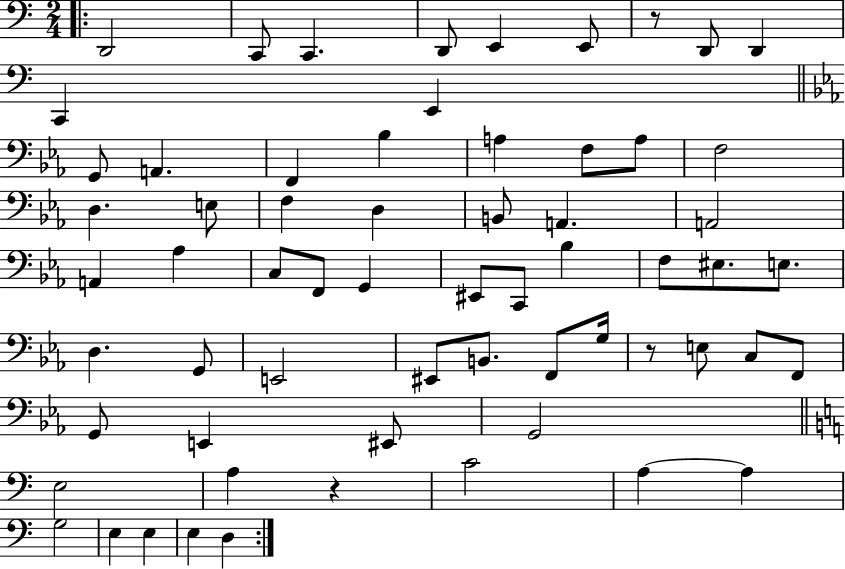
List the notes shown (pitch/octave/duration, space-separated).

D2/h C2/e C2/q. D2/e E2/q E2/e R/e D2/e D2/q C2/q E2/q G2/e A2/q. F2/q Bb3/q A3/q F3/e A3/e F3/h D3/q. E3/e F3/q D3/q B2/e A2/q. A2/h A2/q Ab3/q C3/e F2/e G2/q E#2/e C2/e Bb3/q F3/e E#3/e. E3/e. D3/q. G2/e E2/h E#2/e B2/e. F2/e G3/s R/e E3/e C3/e F2/e G2/e E2/q E#2/e G2/h E3/h A3/q R/q C4/h A3/q A3/q G3/h E3/q E3/q E3/q D3/q